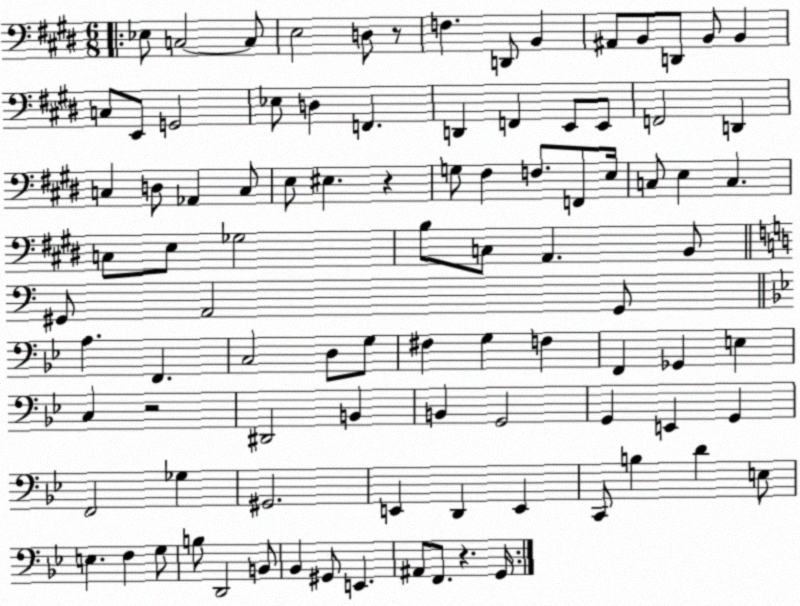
X:1
T:
M:6/8
L:1/8
K:E clef=bass
|: _E, =C,4- =C, | E,4 =D, z | =F,3 =D,, B,,2 | ^A,, B,, =D,, B,, B,,2 |
=C, E,, =G,,4 | _E, =D,2 =F,,3 | =D,,2 =F,,2 E,, E,, | =F,,4 =D,,2 |
=C,2 =D, _A,,2 =C, | E, ^E,3 z2 | =G, F,2 =F,3/2 =F,, E,/2 | =C, E,2 =C,3 |
=C, E, _G,4 | B, =C, A,,3 B,, ||
K:C clef=bass
^G,, A,,4 ^G,, ||
K:Gm clef=bass
A,3 F,,3 | C,4 D, G, | ^F,2 G,2 =F,2 | F,,2 _G,,2 =E,2 |
C,2 z4 | ^D,,4 =B,,2 | =B,,2 G,,4 | G,,2 =E,,2 G,,2 |
F,,4 _G,2 | ^G,,6 | =E,,2 D,,2 =E,,2 | C,, =B,2 D2 =E, |
=E,3 F,2 G, | =B, D,,4 =B,, | B,,2 ^G,, =E,,3 | ^A,, F,,3/2 z3 G,,/2 :|